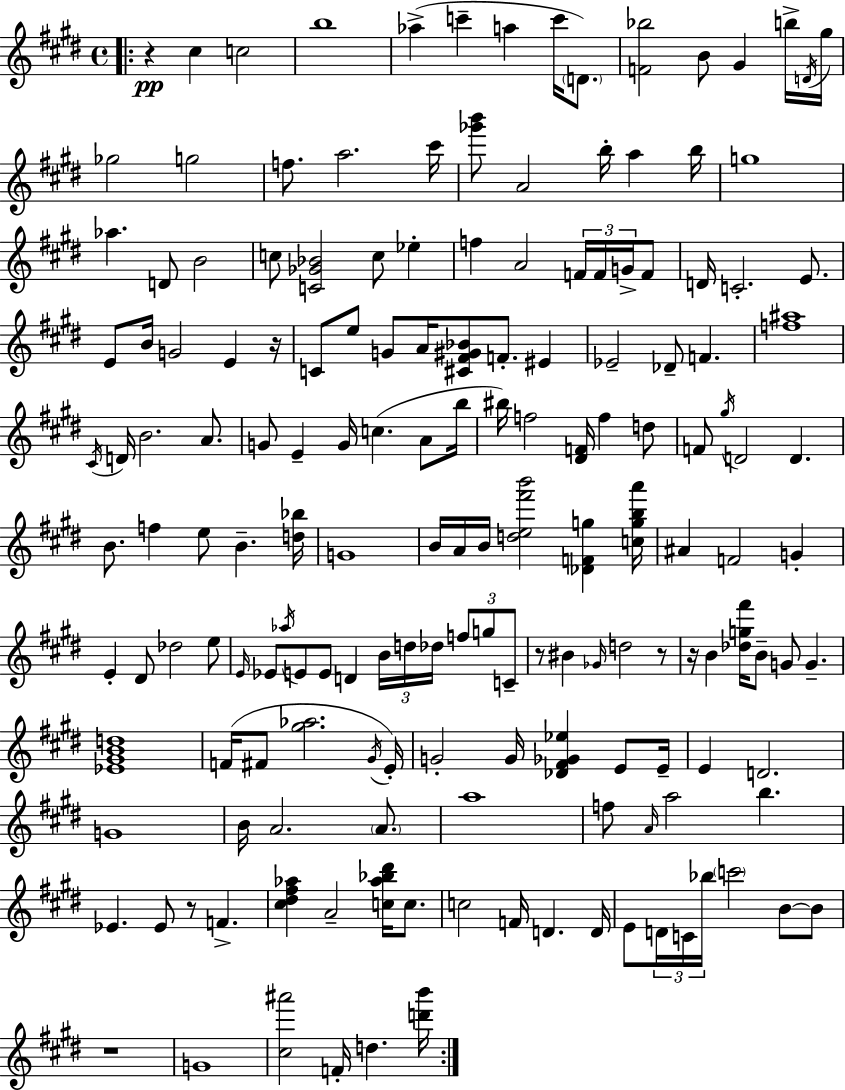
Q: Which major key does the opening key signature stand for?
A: E major